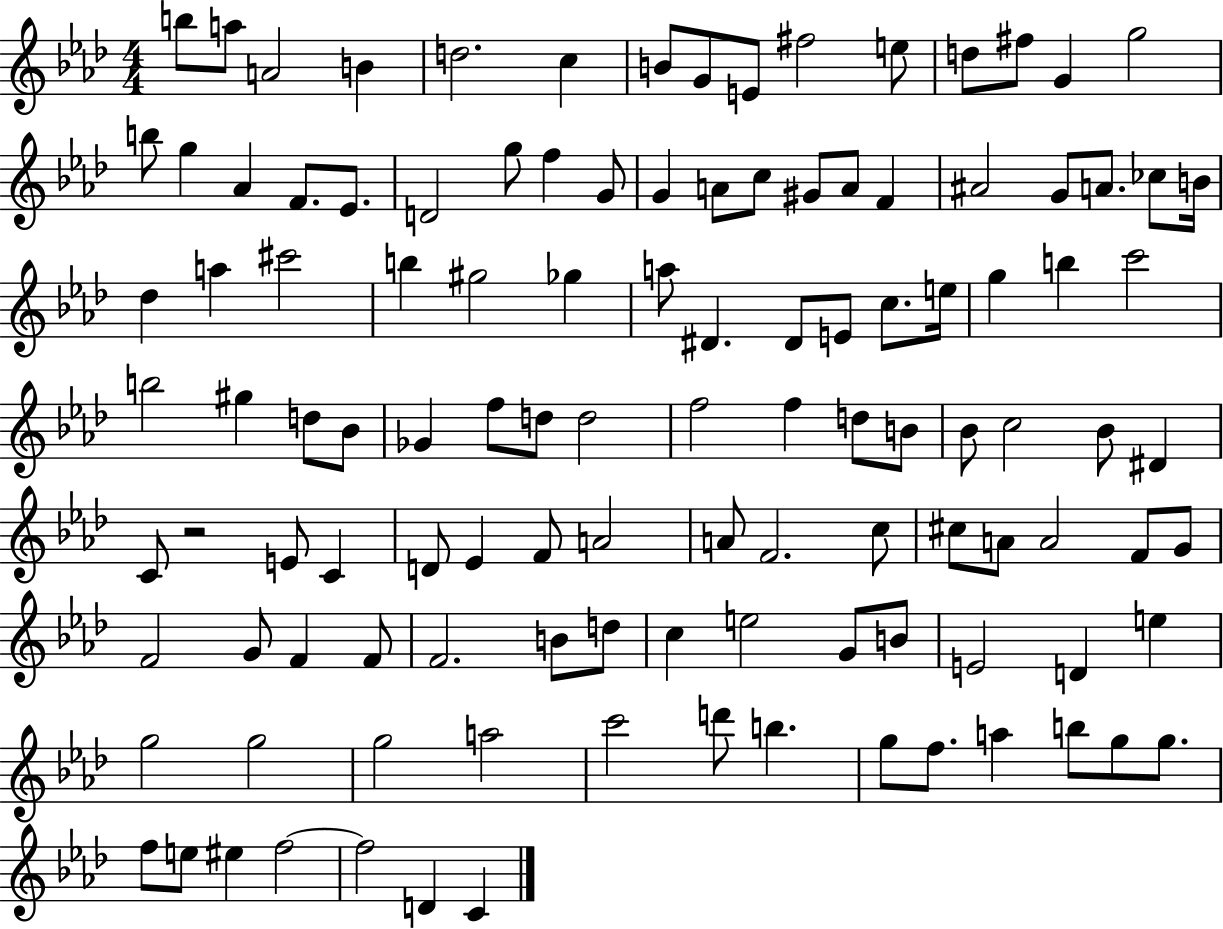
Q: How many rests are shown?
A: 1